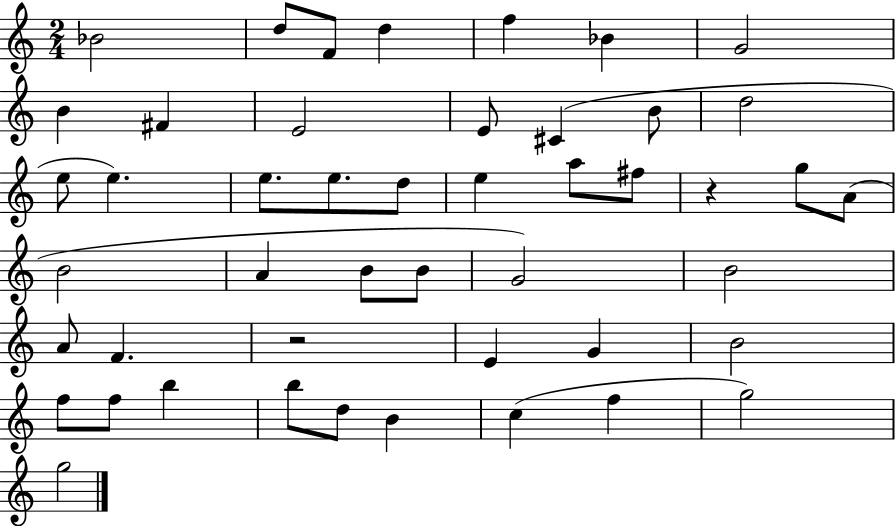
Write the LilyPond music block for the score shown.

{
  \clef treble
  \numericTimeSignature
  \time 2/4
  \key c \major
  bes'2 | d''8 f'8 d''4 | f''4 bes'4 | g'2 | \break b'4 fis'4 | e'2 | e'8 cis'4( b'8 | d''2 | \break e''8 e''4.) | e''8. e''8. d''8 | e''4 a''8 fis''8 | r4 g''8 a'8( | \break b'2 | a'4 b'8 b'8 | g'2) | b'2 | \break a'8 f'4. | r2 | e'4 g'4 | b'2 | \break f''8 f''8 b''4 | b''8 d''8 b'4 | c''4( f''4 | g''2) | \break g''2 | \bar "|."
}